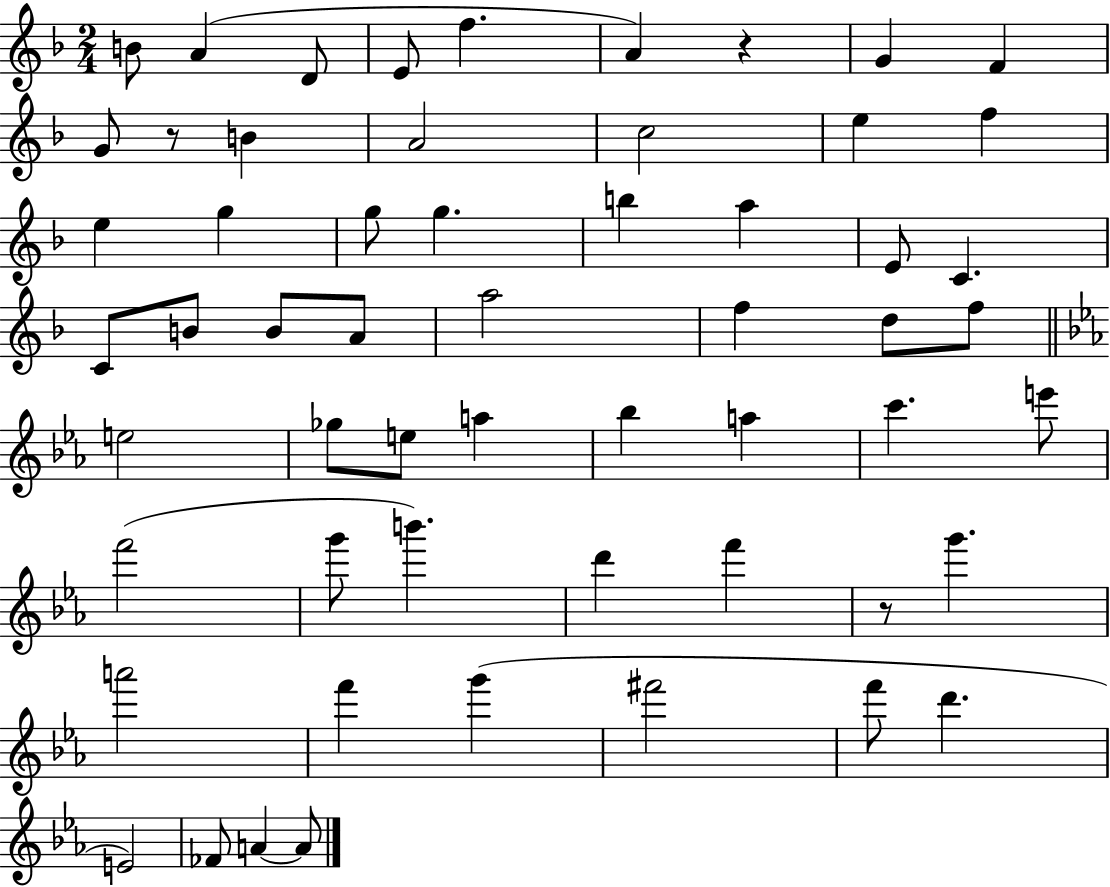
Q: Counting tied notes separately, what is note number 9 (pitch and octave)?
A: G4